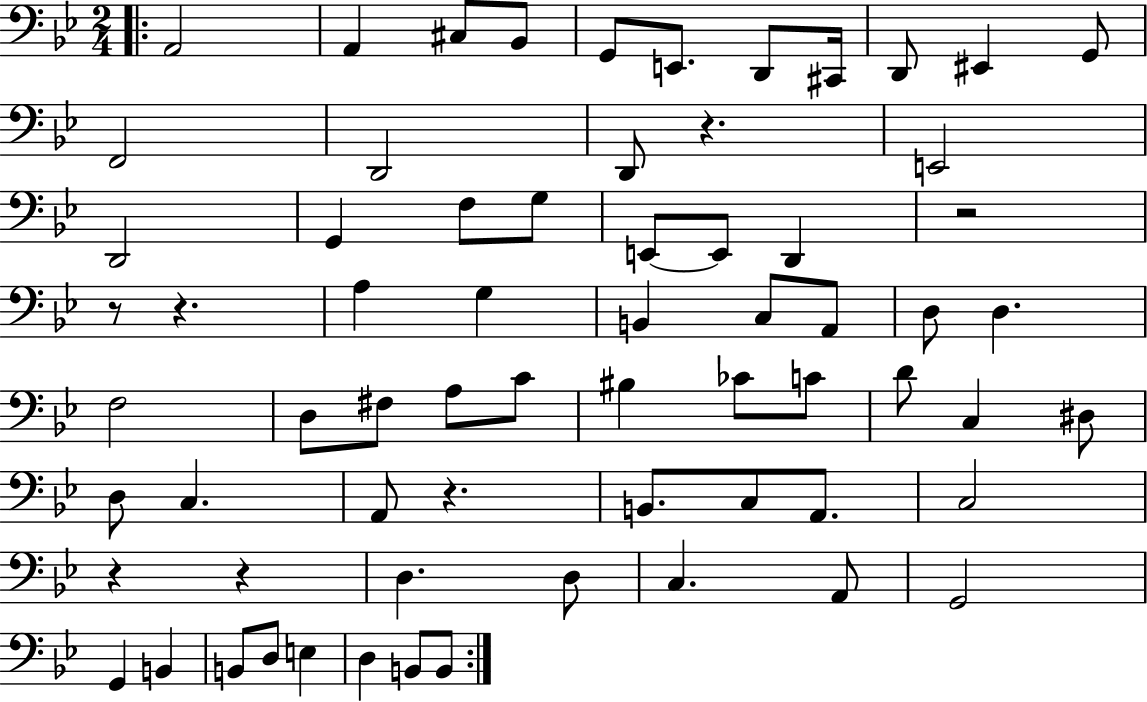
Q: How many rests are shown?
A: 7